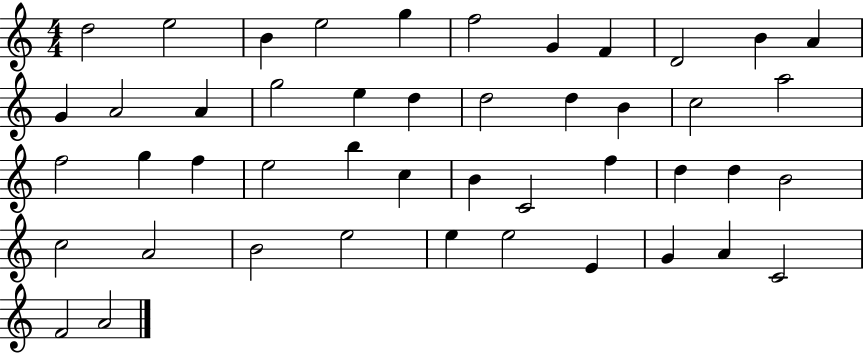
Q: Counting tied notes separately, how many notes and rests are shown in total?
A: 46